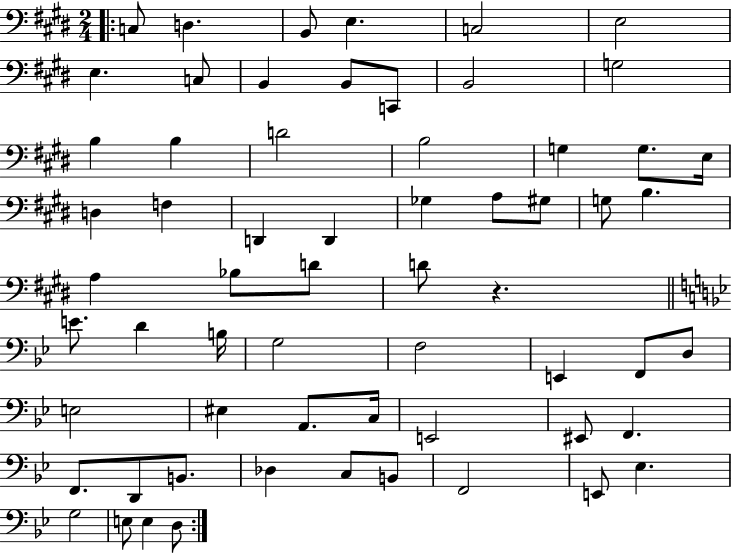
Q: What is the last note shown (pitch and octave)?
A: D3